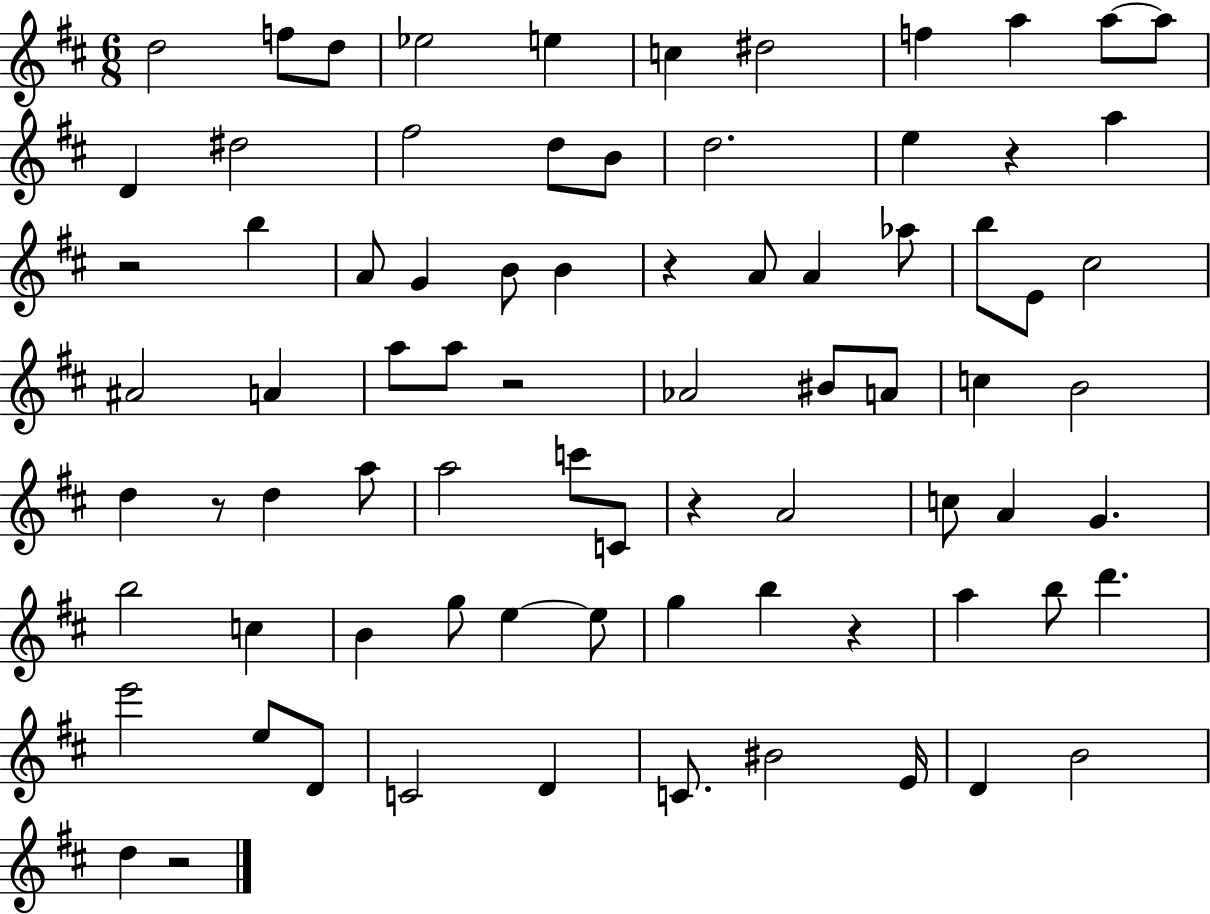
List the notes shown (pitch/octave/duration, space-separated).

D5/h F5/e D5/e Eb5/h E5/q C5/q D#5/h F5/q A5/q A5/e A5/e D4/q D#5/h F#5/h D5/e B4/e D5/h. E5/q R/q A5/q R/h B5/q A4/e G4/q B4/e B4/q R/q A4/e A4/q Ab5/e B5/e E4/e C#5/h A#4/h A4/q A5/e A5/e R/h Ab4/h B#4/e A4/e C5/q B4/h D5/q R/e D5/q A5/e A5/h C6/e C4/e R/q A4/h C5/e A4/q G4/q. B5/h C5/q B4/q G5/e E5/q E5/e G5/q B5/q R/q A5/q B5/e D6/q. E6/h E5/e D4/e C4/h D4/q C4/e. B#4/h E4/s D4/q B4/h D5/q R/h